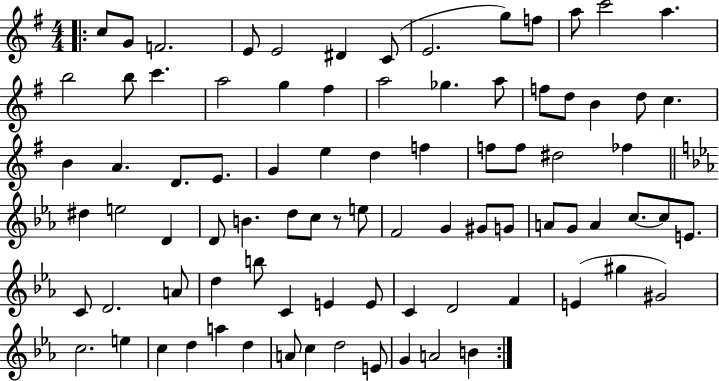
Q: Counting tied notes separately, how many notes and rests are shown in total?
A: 85